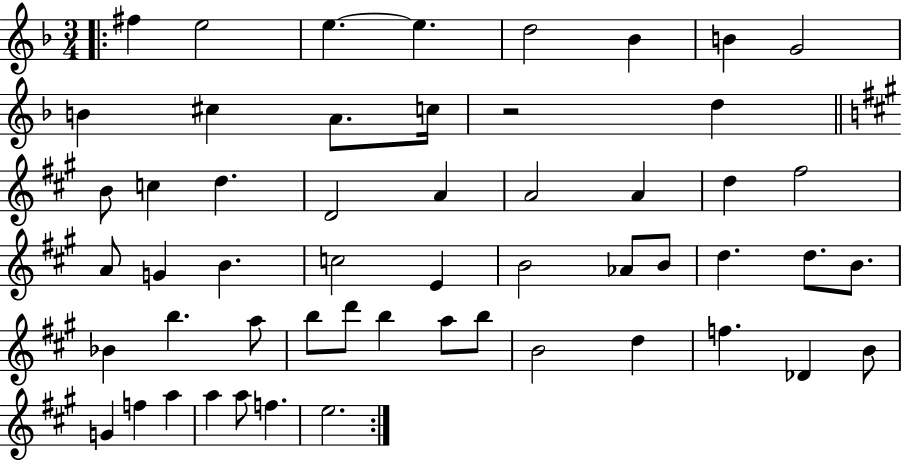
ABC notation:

X:1
T:
M:3/4
L:1/8
K:F
|: ^f2 e4 | e3- e3 | d4 B2 | =B2 G4 |
=B2 ^c2 A3/2 =c/2 | z4 d2 ||
K:A
B =c2 d3 | D4 A2 | A4 A2 | d2 f4 |
A =G2 B3 | =c4 E2 | B4 _A B | d3 d3/2 B3/2 |
_B2 =b3 a | b d' b2 a b | B4 d2 | =f3 _D2 B |
=G2 =f2 a2 | a2 a =f3 | e6 :|